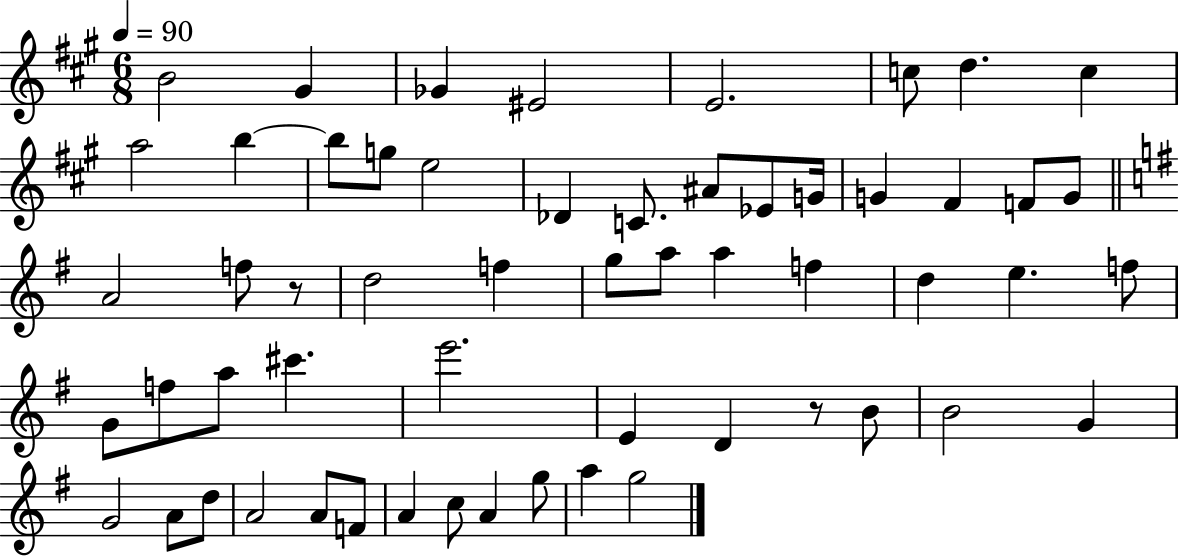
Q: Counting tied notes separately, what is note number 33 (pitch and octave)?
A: F5